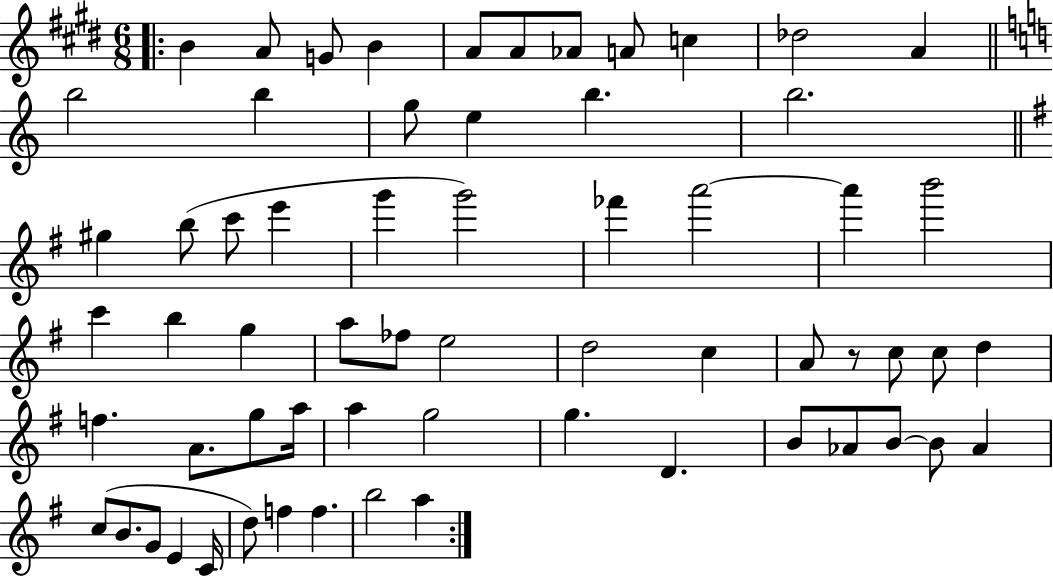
B4/q A4/e G4/e B4/q A4/e A4/e Ab4/e A4/e C5/q Db5/h A4/q B5/h B5/q G5/e E5/q B5/q. B5/h. G#5/q B5/e C6/e E6/q G6/q G6/h Fb6/q A6/h A6/q B6/h C6/q B5/q G5/q A5/e Fb5/e E5/h D5/h C5/q A4/e R/e C5/e C5/e D5/q F5/q. A4/e. G5/e A5/s A5/q G5/h G5/q. D4/q. B4/e Ab4/e B4/e B4/e Ab4/q C5/e B4/e. G4/e E4/q C4/s D5/e F5/q F5/q. B5/h A5/q